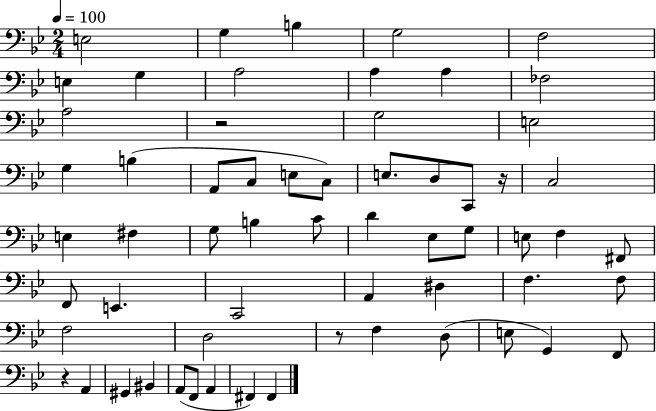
X:1
T:
M:2/4
L:1/8
Q:1/4=100
K:Bb clef=bass
=E,4 | G,2 =B,2 | G,4 | F,4 |
=E,2 G,2 | A,4 | A,2 A,2 | _F,4 |
A,4 | z4 | G,4 | =E,4 |
G,2 (=B,2 | A,, C, =E, C,) | =E,3/2 D, C,, z/2 | C,4 |
=E,2 ^F,2 | G, =B,2 C | D2 E, G, | =E, F,2 ^F,, |
F,, =E,,3 | C,,4 | A,,2 ^D,2 | F,3 F, |
F,4 | D,4 | z F,2 (D, | =E, G,,2) F,, |
z2 A,,2 | ^G,,2 ^B,,2 | (A,, F,, A,,2 | ^F,,2) ^F,,2 |]